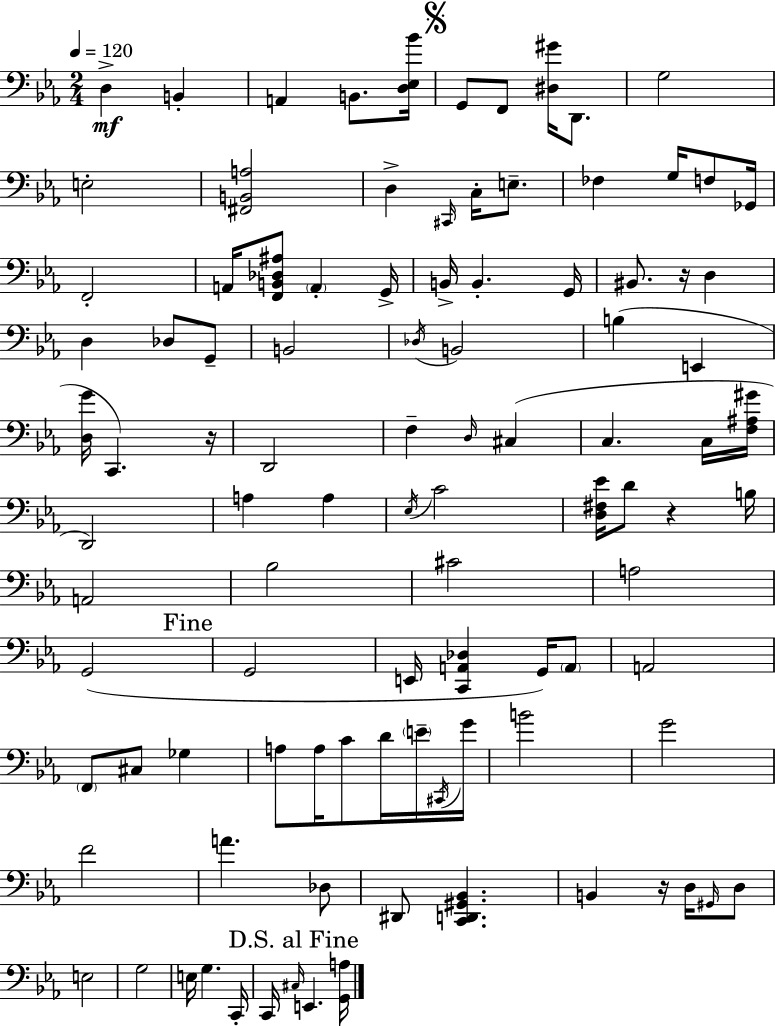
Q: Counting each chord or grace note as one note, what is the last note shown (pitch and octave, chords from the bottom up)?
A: [G2,A3]